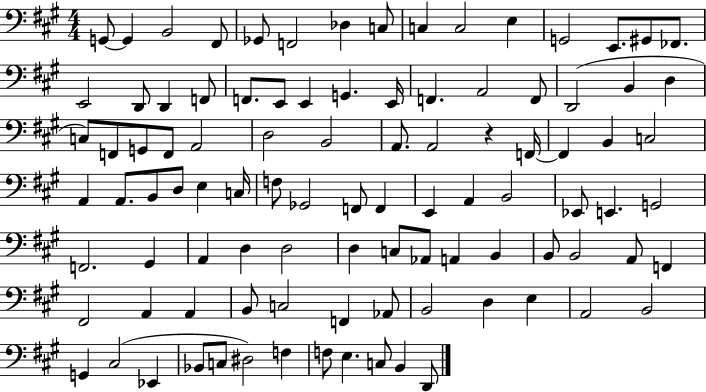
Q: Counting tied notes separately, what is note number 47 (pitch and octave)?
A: D3